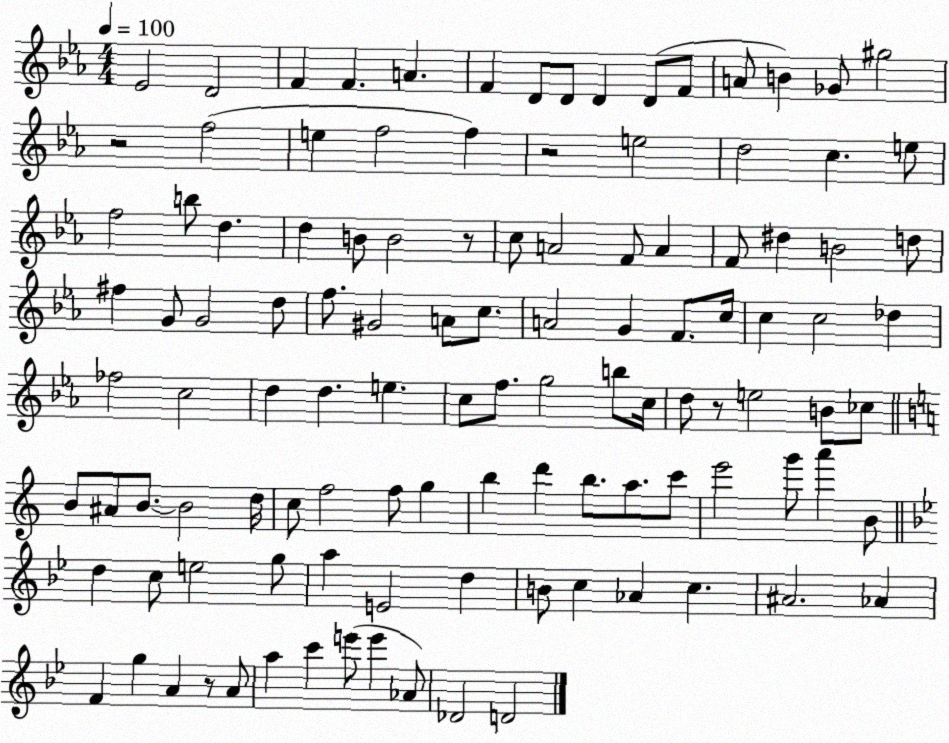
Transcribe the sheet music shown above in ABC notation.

X:1
T:
M:4/4
L:1/8
Q:1/4=100
K:Eb
E4 D4 | F2 F3 =A3 | F2 D D D2 (D F | =A =B2) _G ^g4 |
z4 (f4 | =e2 f4 f2) | z4 =e4 | d4 c3 =e |
f4 =b d3 | d2 =B =B4 z | c =A4 F =A2 | F ^d2 =B4 =d |
^f2 G G4 d | f3/2 ^G4 =A c3/2 | =A4 G2 F3/2 c/2 | c2 c4 _d2 |
_f4 c4 | d2 d3 =e3 | c f3/2 g4 =b c/2 | d z =e4 =B _c ||
K:C
B ^A B3/2- B4 d/2 | c f4 f g2 | b2 d'2 b3/2 a3/2 c' | e'4 g' a'2 B ||
K:Gm
d2 c =e4 g | a2 =E4 d2 | =B c2 _A2 c3 | ^A6 _A2 |
F2 g2 A2 z A | a2 c'2 (=e' =e'2 _A) | _D4 =D4 |]